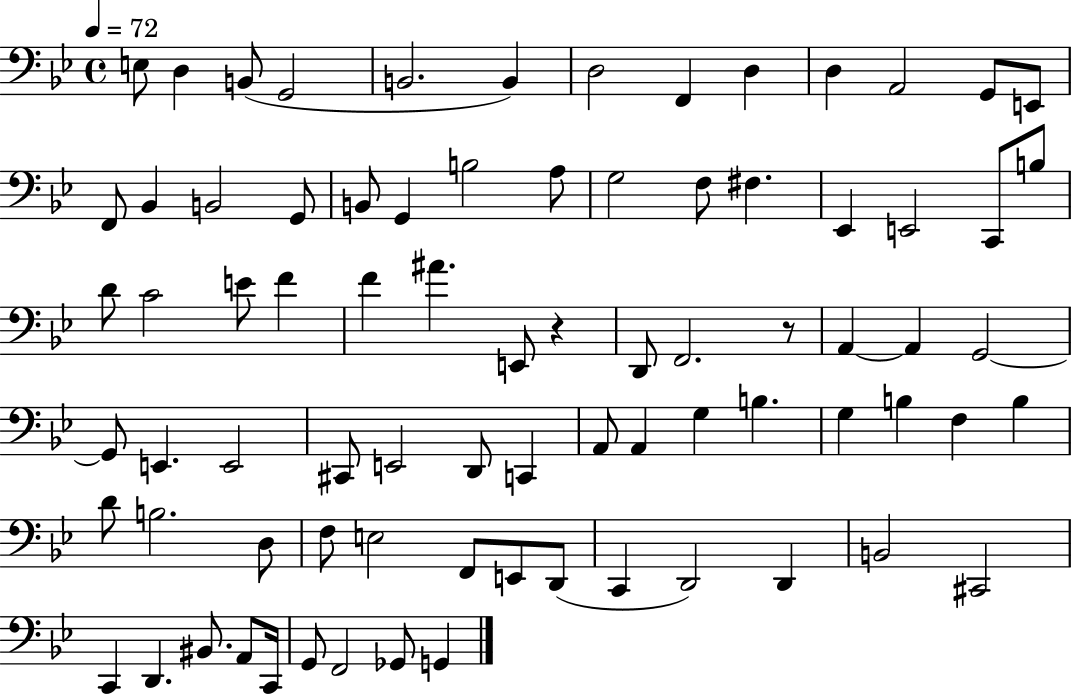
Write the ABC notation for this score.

X:1
T:
M:C
L:1/8
Q:1/4=72
K:Bb clef=bass
=E, D,2 (=B,, G,,4 | =B,,6 =B,,2) | D,4 F,,2 D,2 | D,2 A,,4 G,, =E,, |
F,, B,,2 =B,,4 G,, | =B,, G,,2 =B,4 A, | G,4 F, ^F,3 | E,,2 =E,,4 C,, =B, |
D C4 =E F2 | F2 ^A3 =E,, z2 | D,, F,,6 z | A,,2- A,,2 G,,4- |
G,, =E,,3 =E,,4 | ^C,, =E,,4 D,, =C,,2 | A,, A,,2 G,2 =B,3 | G,2 =B,2 F,2 =B,2 |
D =B,6 D, | F, =E,4 F,, =E,, (D,, | C,,2 D,,4) D,,2 | =B,,4 ^C,,4 |
C,,2 D,,3 ^B,,3/2 A,, C,,/2 | G,, F,,4 _G,, =G,,2 |]